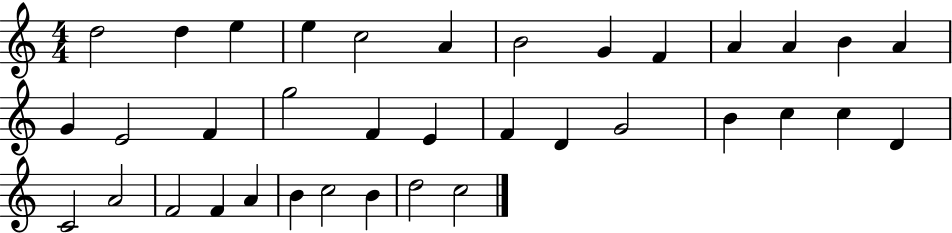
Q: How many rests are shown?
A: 0